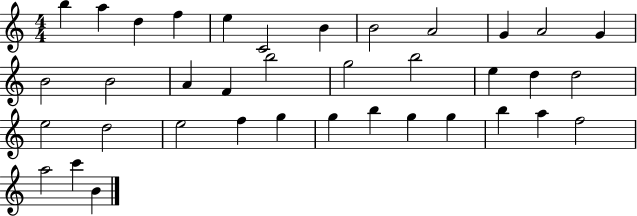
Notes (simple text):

B5/q A5/q D5/q F5/q E5/q C4/h B4/q B4/h A4/h G4/q A4/h G4/q B4/h B4/h A4/q F4/q B5/h G5/h B5/h E5/q D5/q D5/h E5/h D5/h E5/h F5/q G5/q G5/q B5/q G5/q G5/q B5/q A5/q F5/h A5/h C6/q B4/q